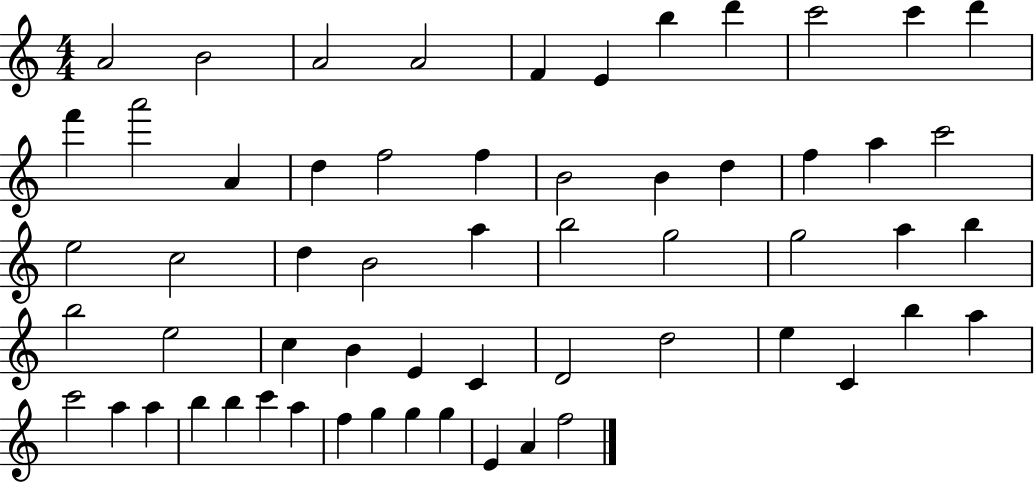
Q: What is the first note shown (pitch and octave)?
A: A4